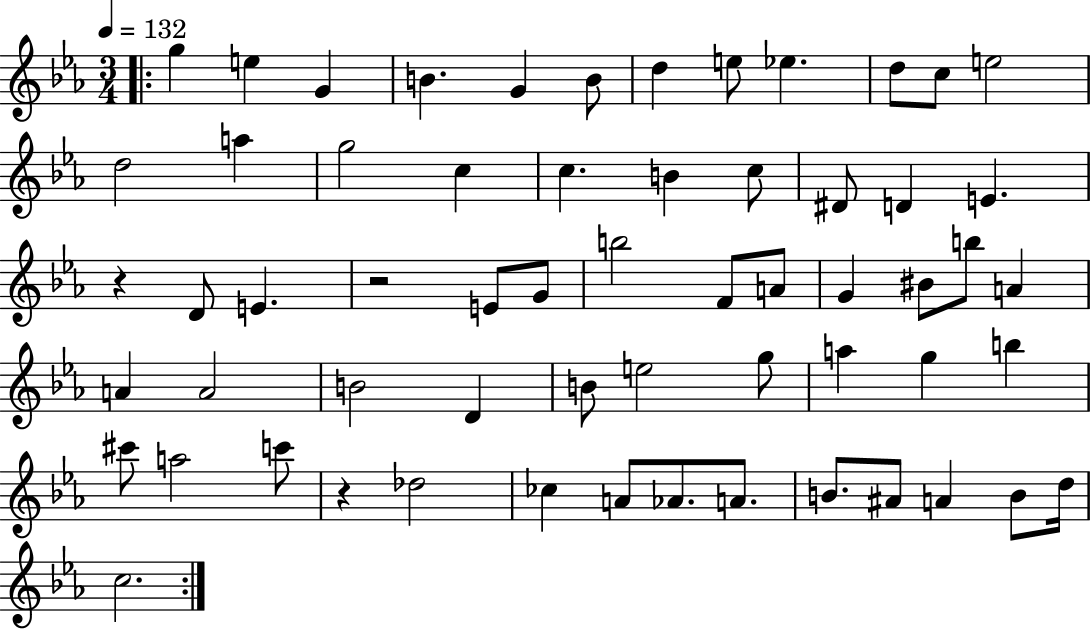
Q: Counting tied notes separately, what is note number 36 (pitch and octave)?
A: B4